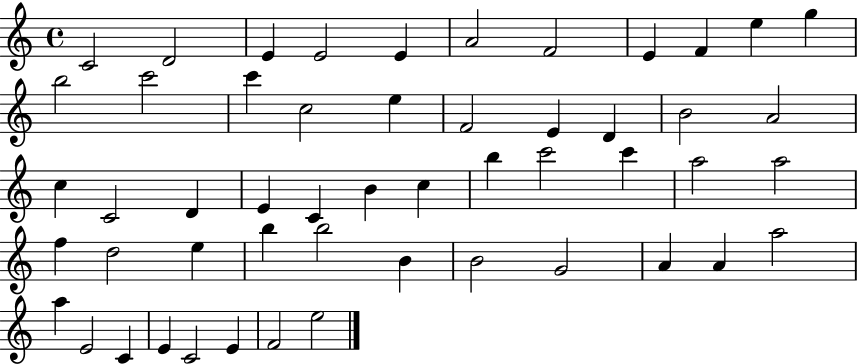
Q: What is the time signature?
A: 4/4